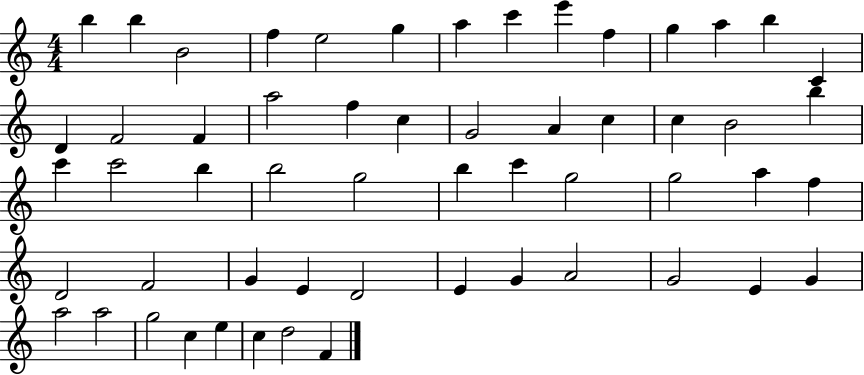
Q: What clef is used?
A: treble